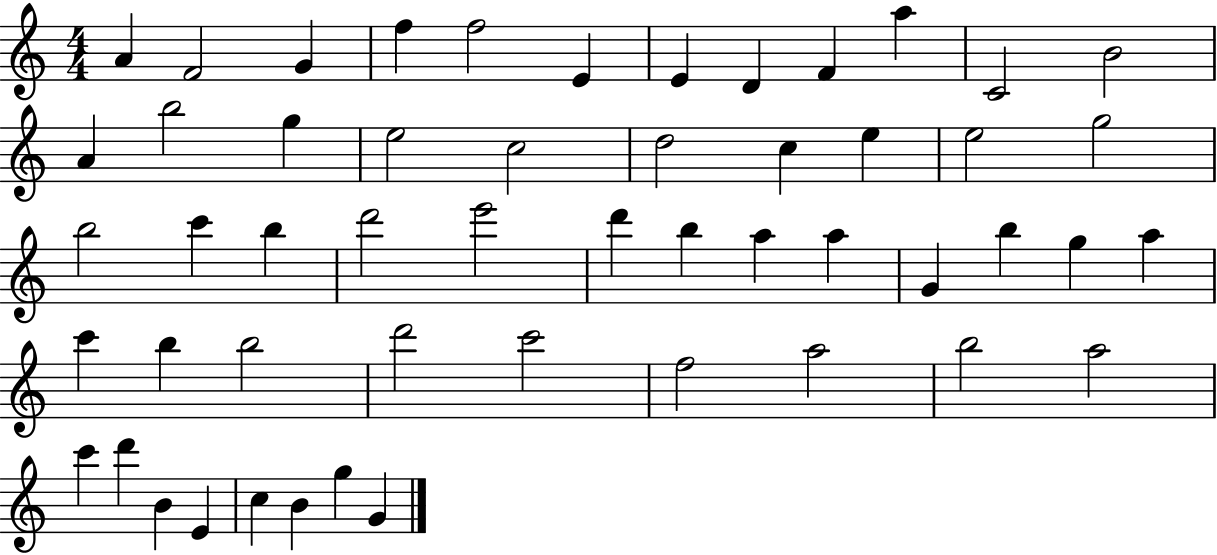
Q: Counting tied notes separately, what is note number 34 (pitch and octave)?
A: G5